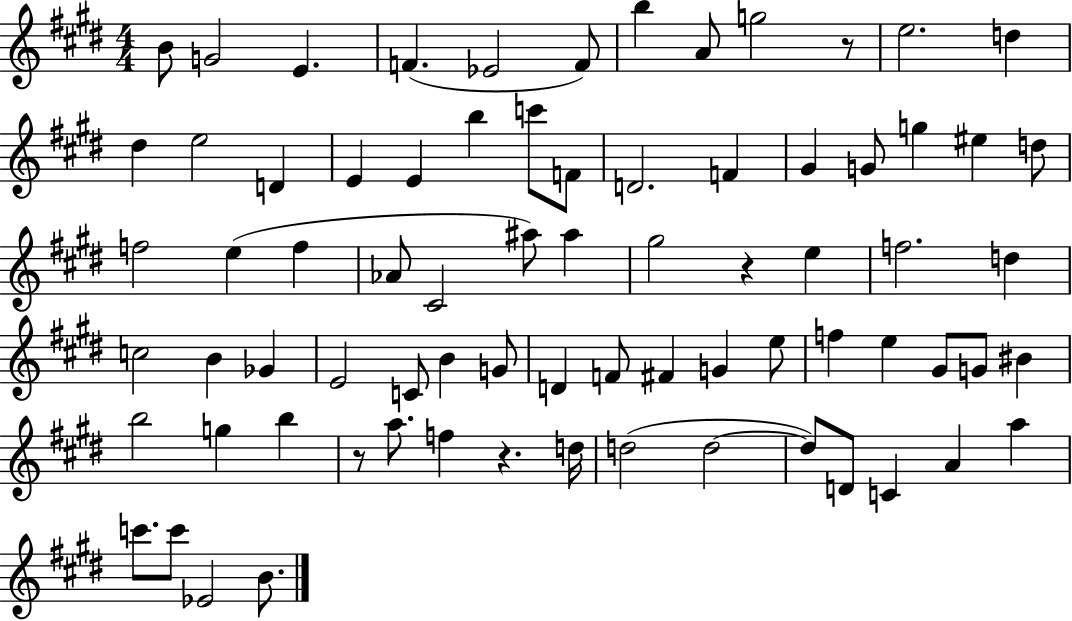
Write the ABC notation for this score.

X:1
T:
M:4/4
L:1/8
K:E
B =G4 E3 | (=F3 _E4 =F) | b2 A =g4 z | e6 =d2 |
d2 e4 =D2 | E2 E2 b2 =c' =F | =D6 =F2 | G2 =G =g2 ^e2 =d |
=f4 (e2 =f2 | _A C4 ^a) ^a2 | g4 z2 e2 | =f6 =d2 |
=c4 B2 _G2 | E4 =C B2 =G | =D2 =F ^F2 =G2 e | =f2 e2 G =G ^B2 |
b4 =g2 b2 | z a3/2 =f2 z3 =d/2 | (=d4 =d4- | =d) =D =C2 A2 a2 |
=c'3/2 =c' _E4 B3/2 |]